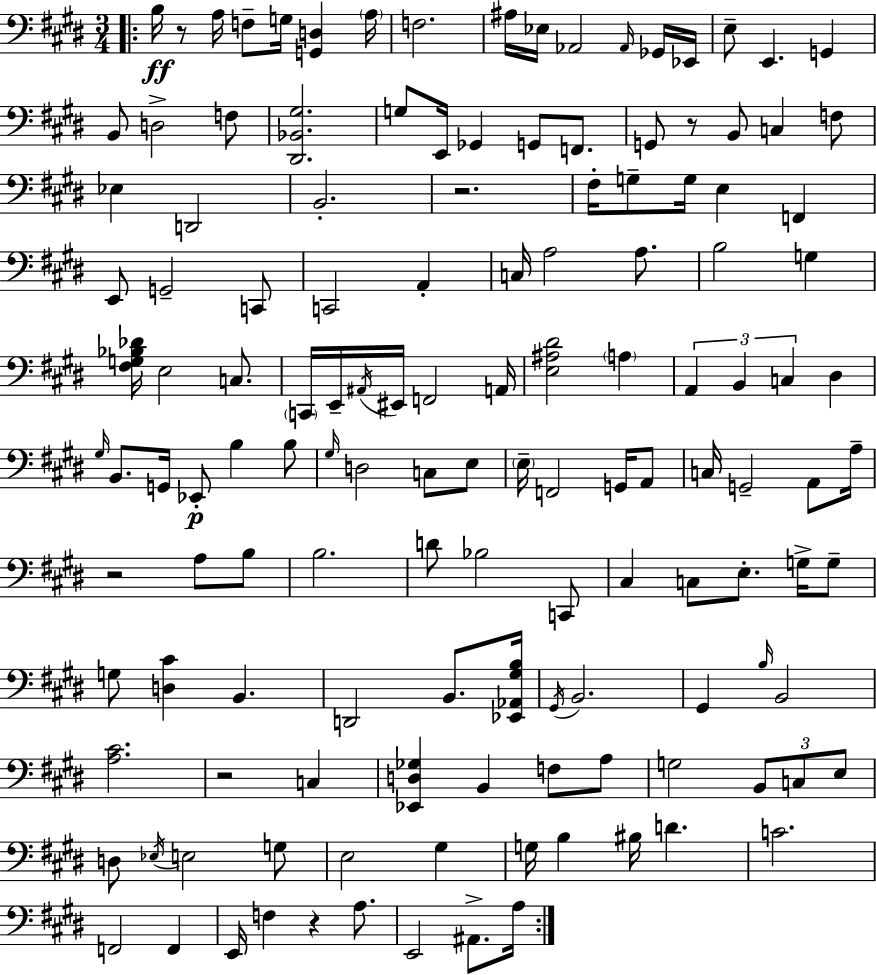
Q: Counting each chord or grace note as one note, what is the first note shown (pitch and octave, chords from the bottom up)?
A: B3